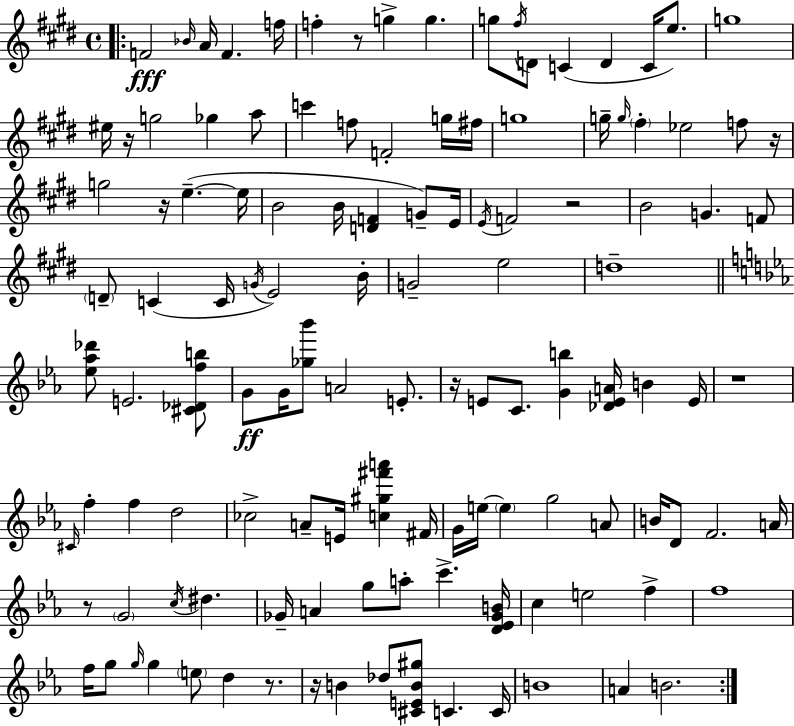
F4/h {Bb4/s} A4/s F4/q. F5/s F5/q R/e G5/q G5/q. G5/e {F#5/s} D4/e C4/q D4/q C4/s E5/e. G5/w E#5/s R/s G5/h Gb5/q A5/e C6/q F5/e F4/h G5/s F#5/s G5/w G5/s {G5/s} F#5/q Eb5/h F5/e R/s G5/h R/s E5/q. E5/s B4/h B4/s [D4,F4]/q G4/e E4/s {E4/s} F4/h R/h B4/h G4/q. F4/e D4/e C4/q C4/s {G4/s} E4/h B4/s G4/h E5/h D5/w [Eb5,Ab5,Db6]/e E4/h. [C#4,Db4,F5,B5]/e G4/e G4/s [Gb5,Bb6]/e A4/h E4/e. R/s E4/e C4/e. [G4,B5]/q [Db4,E4,A4]/s B4/q E4/s R/w {C#4/s} F5/q F5/q D5/h Cb5/h A4/e E4/s [C5,G#5,F#6,A6]/q F#4/s G4/s E5/s E5/q G5/h A4/e B4/s D4/e F4/h. A4/s R/e G4/h {C5/s} D#5/q. Gb4/s A4/q G5/e A5/e C6/q. [D4,Eb4,Gb4,B4]/s C5/q E5/h F5/q F5/w F5/s G5/e {G5/s} G5/q E5/e D5/q R/e. R/s B4/q Db5/e [C#4,E4,B4,G#5]/e C4/q. C4/s B4/w A4/q B4/h.